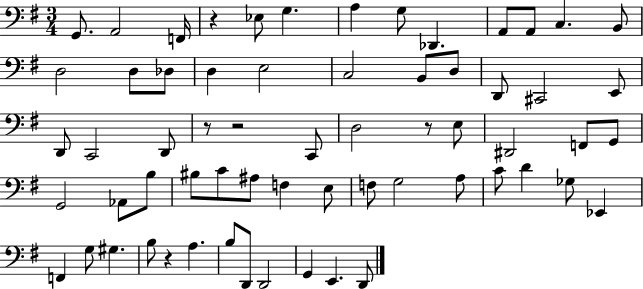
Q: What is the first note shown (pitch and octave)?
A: G2